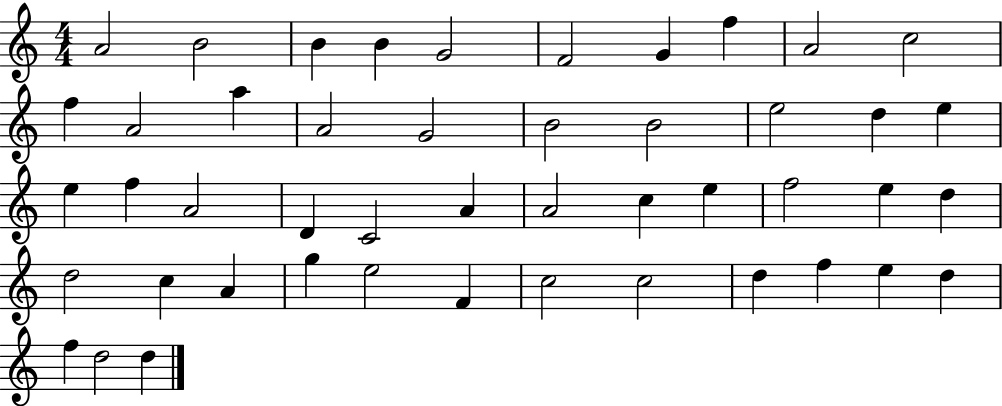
A4/h B4/h B4/q B4/q G4/h F4/h G4/q F5/q A4/h C5/h F5/q A4/h A5/q A4/h G4/h B4/h B4/h E5/h D5/q E5/q E5/q F5/q A4/h D4/q C4/h A4/q A4/h C5/q E5/q F5/h E5/q D5/q D5/h C5/q A4/q G5/q E5/h F4/q C5/h C5/h D5/q F5/q E5/q D5/q F5/q D5/h D5/q